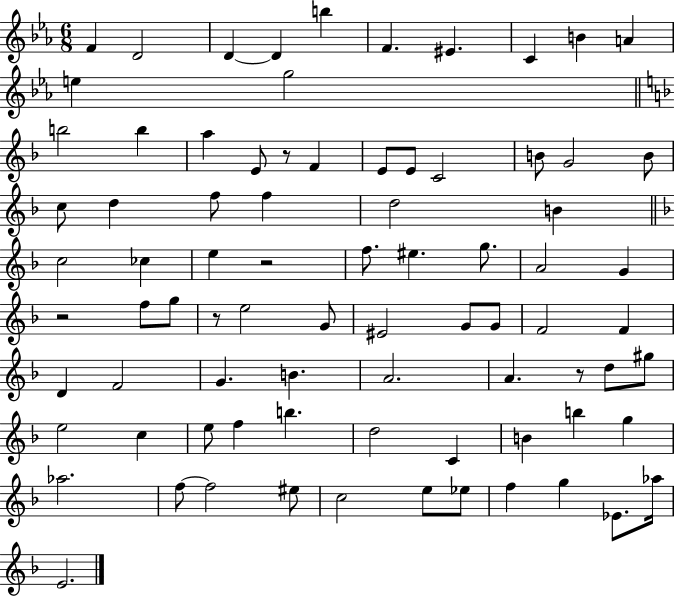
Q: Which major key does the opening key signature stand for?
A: Eb major